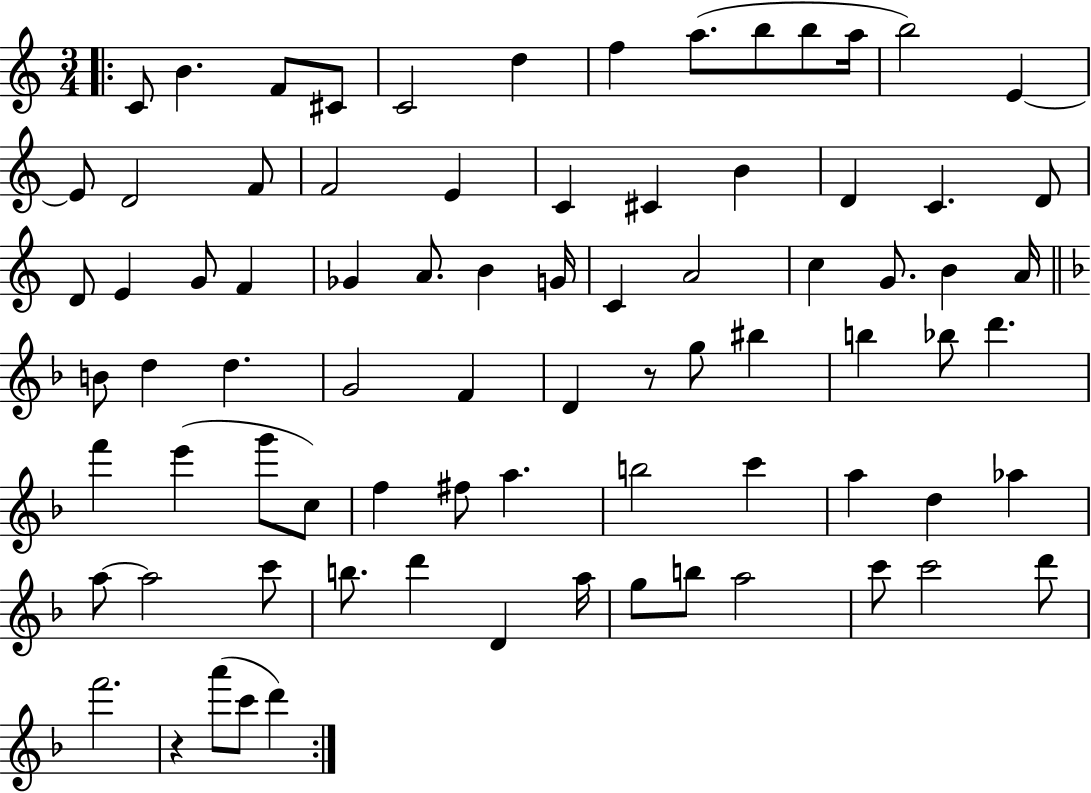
{
  \clef treble
  \numericTimeSignature
  \time 3/4
  \key c \major
  \repeat volta 2 { \bar ".|:" c'8 b'4. f'8 cis'8 | c'2 d''4 | f''4 a''8.( b''8 b''8 a''16 | b''2) e'4~ | \break e'8 d'2 f'8 | f'2 e'4 | c'4 cis'4 b'4 | d'4 c'4. d'8 | \break d'8 e'4 g'8 f'4 | ges'4 a'8. b'4 g'16 | c'4 a'2 | c''4 g'8. b'4 a'16 | \break \bar "||" \break \key d \minor b'8 d''4 d''4. | g'2 f'4 | d'4 r8 g''8 bis''4 | b''4 bes''8 d'''4. | \break f'''4 e'''4( g'''8 c''8) | f''4 fis''8 a''4. | b''2 c'''4 | a''4 d''4 aes''4 | \break a''8~ a''2 c'''8 | b''8. d'''4 d'4 a''16 | g''8 b''8 a''2 | c'''8 c'''2 d'''8 | \break f'''2. | r4 a'''8( c'''8 d'''4) | }
}